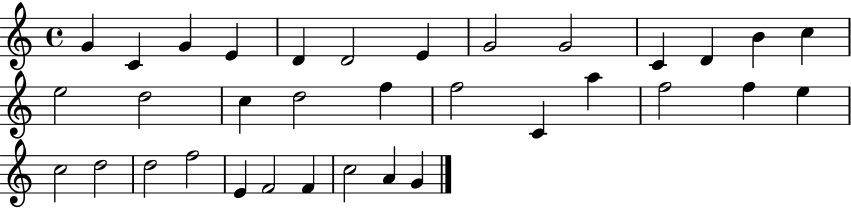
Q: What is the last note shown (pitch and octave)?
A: G4